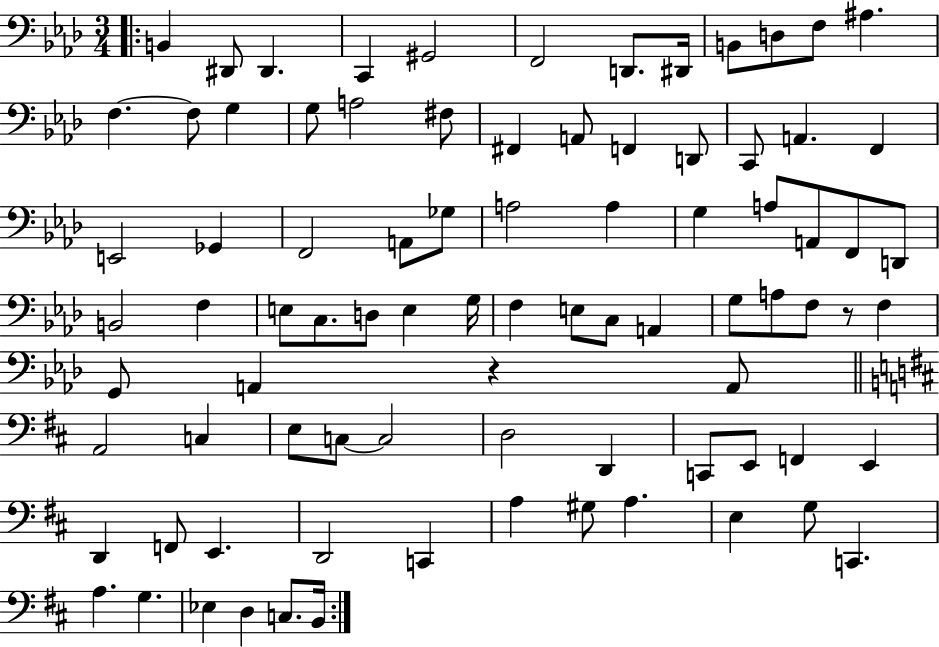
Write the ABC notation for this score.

X:1
T:
M:3/4
L:1/8
K:Ab clef=bass
|: =B,,2 ^D,, ^D,,3 | C,,2 ^G,,4 | F,,4 =D,,3/2 ^D,,/2 | =B,, =D, F, ^A,3 |
F,3- F, G,2 | G, =A,4 ^F, | ^F,,2 =A,, =F,,2 =D,, | C,, =A,,3 F,,2 |
=E,,4 _G,,2 | F,,4 =A,, _G, | =A,4 =A,2 | G,2 =A, =A,, F,, =D,, |
=B,,4 F,2 | =E, C,3/2 =D, =E,2 G,/2 | F,2 =E, C, =A,,2 | G, =A, F, z F,2 |
G,, =A,,2 z2 =A,, ||
K:D clef=bass
A,,4 =C,2 | E, =C,- =C,4 | D,4 D,,2 | =C,, E,, =F,,2 E,,2 |
D,,2 =F,, E,,3 | D,,4 =C,,2 | A,2 ^G, A,3 | E,2 G, =C,,3 |
A,3 G,3 | _E,2 D,2 =C,3/2 B,,/2 :|